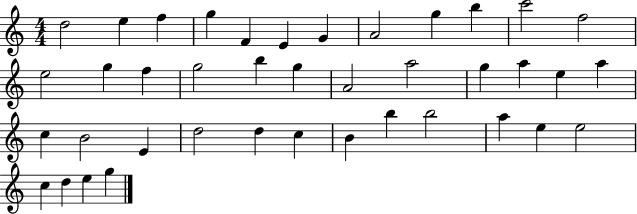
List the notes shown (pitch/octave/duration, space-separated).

D5/h E5/q F5/q G5/q F4/q E4/q G4/q A4/h G5/q B5/q C6/h F5/h E5/h G5/q F5/q G5/h B5/q G5/q A4/h A5/h G5/q A5/q E5/q A5/q C5/q B4/h E4/q D5/h D5/q C5/q B4/q B5/q B5/h A5/q E5/q E5/h C5/q D5/q E5/q G5/q